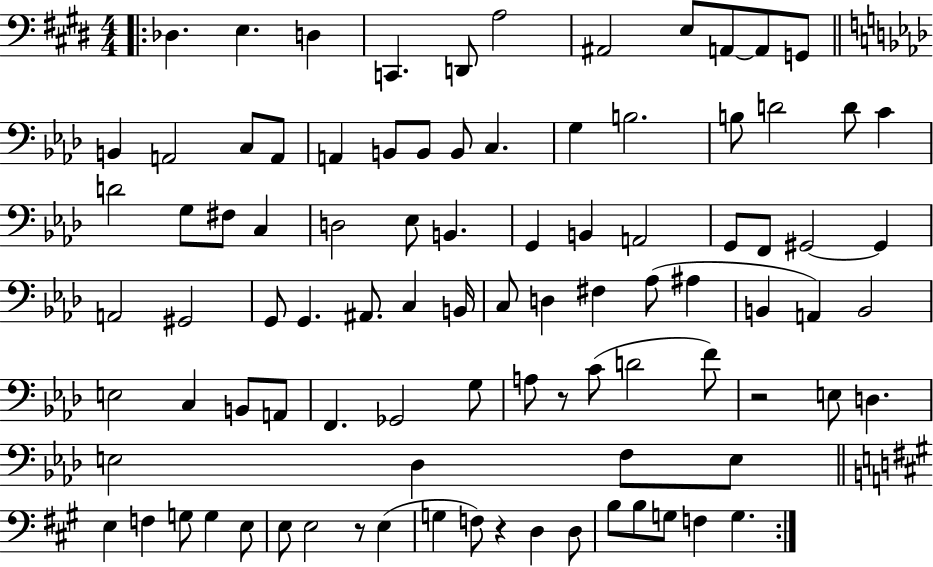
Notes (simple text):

Db3/q. E3/q. D3/q C2/q. D2/e A3/h A#2/h E3/e A2/e A2/e G2/e B2/q A2/h C3/e A2/e A2/q B2/e B2/e B2/e C3/q. G3/q B3/h. B3/e D4/h D4/e C4/q D4/h G3/e F#3/e C3/q D3/h Eb3/e B2/q. G2/q B2/q A2/h G2/e F2/e G#2/h G#2/q A2/h G#2/h G2/e G2/q. A#2/e. C3/q B2/s C3/e D3/q F#3/q Ab3/e A#3/q B2/q A2/q B2/h E3/h C3/q B2/e A2/e F2/q. Gb2/h G3/e A3/e R/e C4/e D4/h F4/e R/h E3/e D3/q. E3/h Db3/q F3/e E3/e E3/q F3/q G3/e G3/q E3/e E3/e E3/h R/e E3/q G3/q F3/e R/q D3/q D3/e B3/e B3/e G3/e F3/q G3/q.